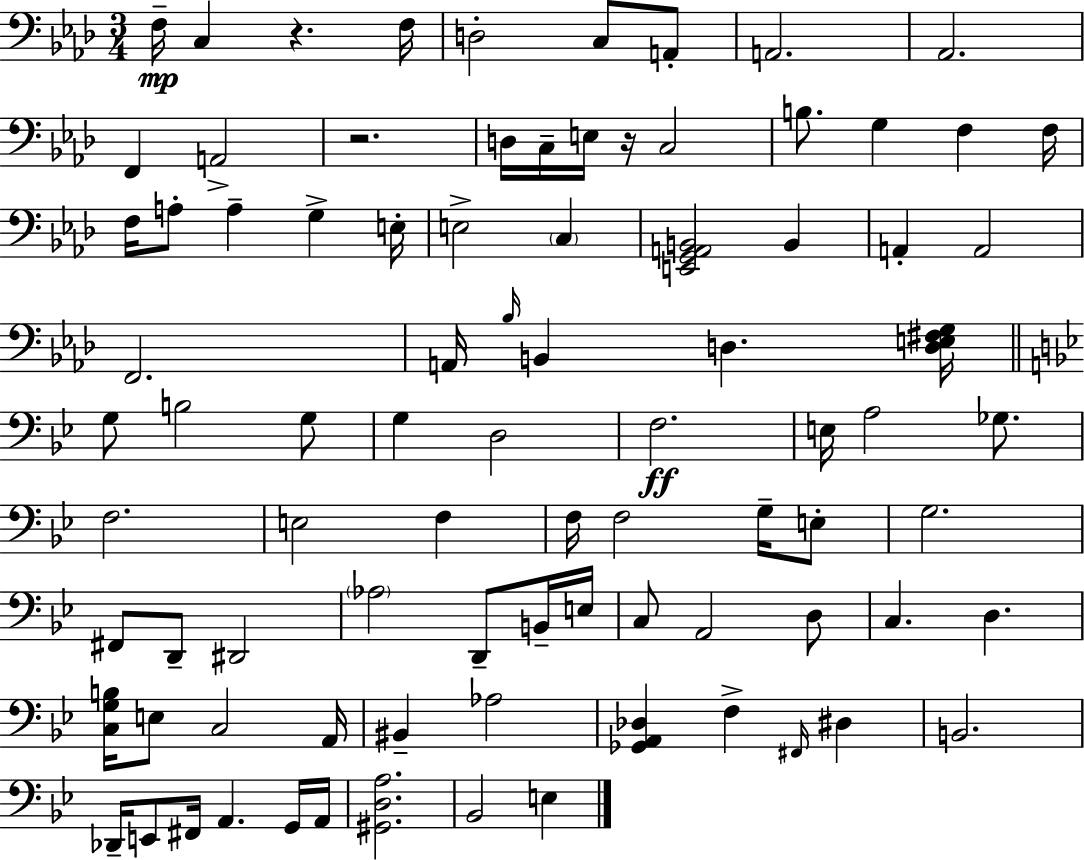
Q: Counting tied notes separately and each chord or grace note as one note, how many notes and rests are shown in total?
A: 87